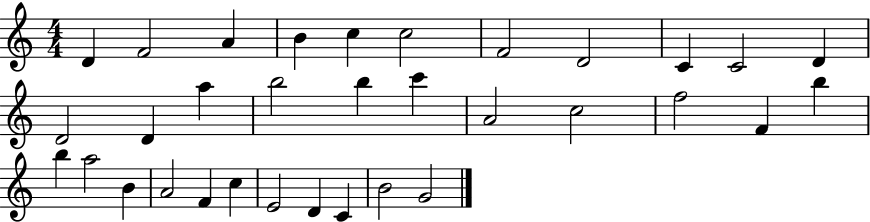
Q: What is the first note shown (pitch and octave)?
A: D4